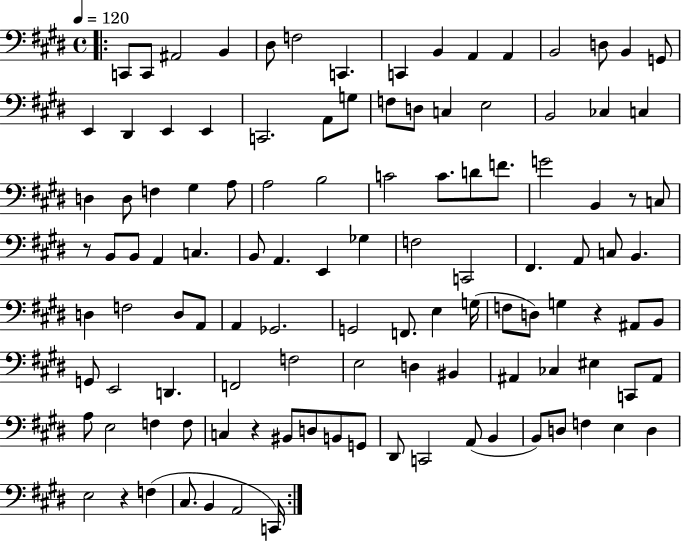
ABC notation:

X:1
T:
M:C
L:1/8
Q:1/4=120
K:E clef=bass
|: =C,, =C,, ^A,,4 B,,2 | D, =F,4 =C,,3 | =C,,2 B,,2 A,,2 A,,2 | B,,4 =D, B,,2 =G,, |
E,,2 D,,2 E,,2 E,,2 | =C,,6 A,, =G, | =F, =D, =C,2 E,4 | B,,4 _C,2 =C,2 |
=D,2 =D, =F,2 G,2 A, | A,4 B,4 | =C4 =C3/2 =D =F3/2 | =G4 B,,2 z =C, |
z B,, B,, A,,2 =C,3 | B,, A,,3 E,,2 _G,2 | =F,4 =C,,4 | F,,3 A,, =C, B,,3 |
=D,2 =F,4 =D, A,, | A,,2 _G,,6 | =G,,4 =F,,3/2 E,2 (=G,/2 | =F, =D,) =G,2 z2 ^A,, B,, |
=G,, E,,4 =D,,3 | =F,,4 =F,4 | E,4 =D,2 ^B,,2 | ^A,,2 _C,2 ^E,2 =C,, ^A,, |
A, E,4 =F,2 =F, | =C,2 z2 ^B,, =D, =B,, =G,, | D,, =C,,4 (A,, B,,2 | B,,) =D, =F,2 E,2 =D,2 |
E,4 z2 (=F,2 | C,3/2 B,,2 A,,4 =C,,/2) :|